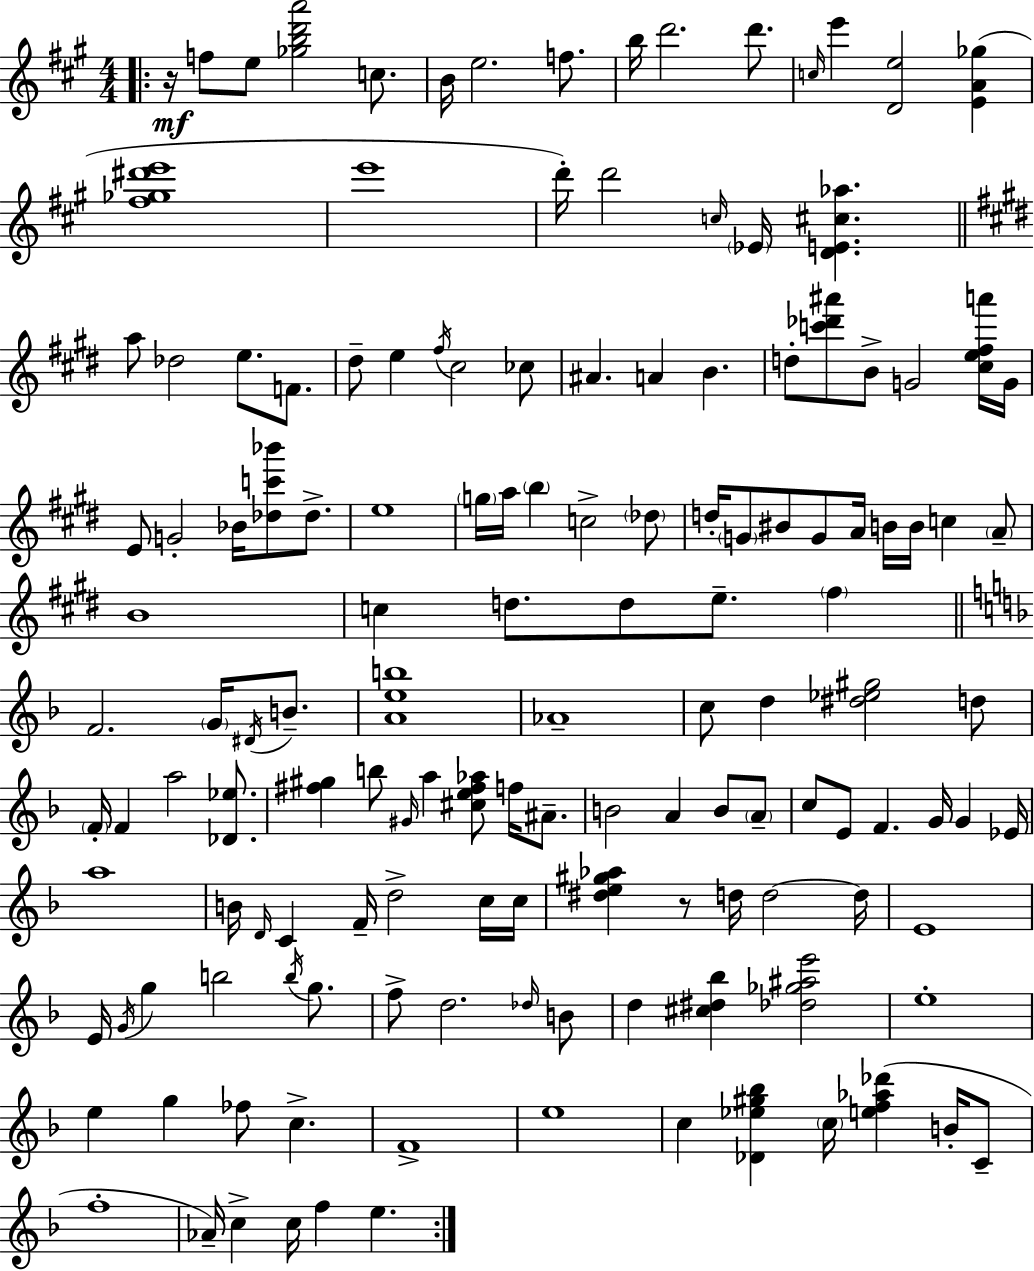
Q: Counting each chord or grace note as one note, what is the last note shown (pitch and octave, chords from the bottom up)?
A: E5